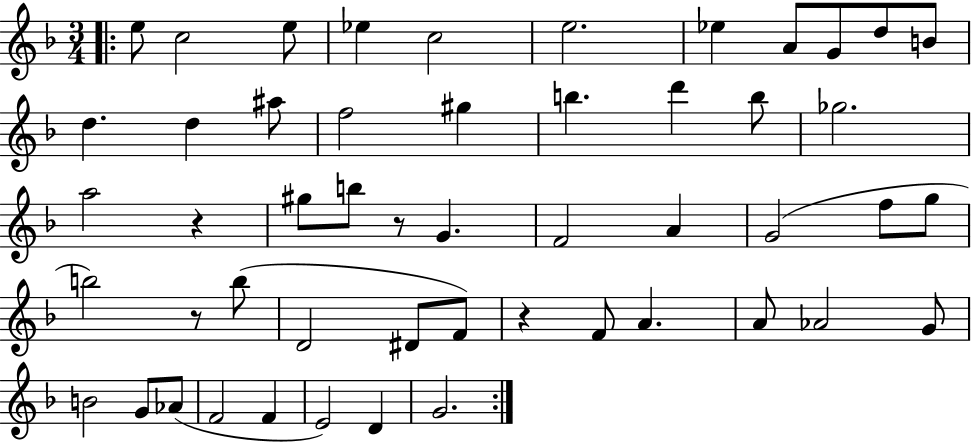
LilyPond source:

{
  \clef treble
  \numericTimeSignature
  \time 3/4
  \key f \major
  \repeat volta 2 { \bar ".|:" e''8 c''2 e''8 | ees''4 c''2 | e''2. | ees''4 a'8 g'8 d''8 b'8 | \break d''4. d''4 ais''8 | f''2 gis''4 | b''4. d'''4 b''8 | ges''2. | \break a''2 r4 | gis''8 b''8 r8 g'4. | f'2 a'4 | g'2( f''8 g''8 | \break b''2) r8 b''8( | d'2 dis'8 f'8) | r4 f'8 a'4. | a'8 aes'2 g'8 | \break b'2 g'8 aes'8( | f'2 f'4 | e'2) d'4 | g'2. | \break }
}